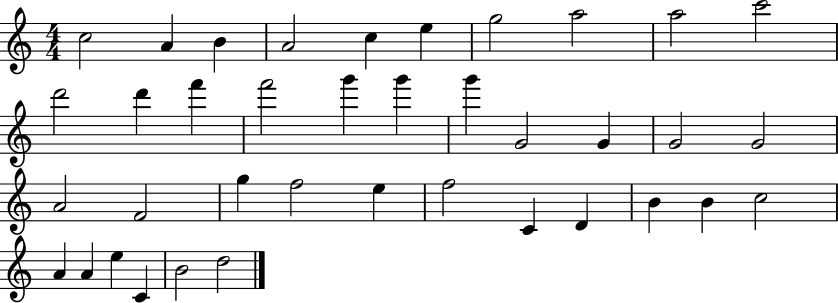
C5/h A4/q B4/q A4/h C5/q E5/q G5/h A5/h A5/h C6/h D6/h D6/q F6/q F6/h G6/q G6/q G6/q G4/h G4/q G4/h G4/h A4/h F4/h G5/q F5/h E5/q F5/h C4/q D4/q B4/q B4/q C5/h A4/q A4/q E5/q C4/q B4/h D5/h